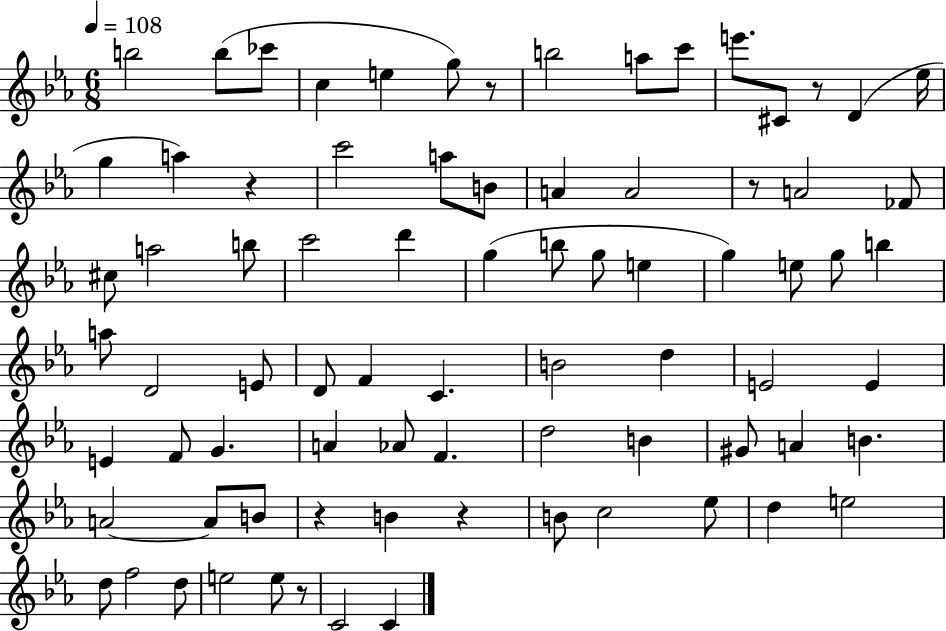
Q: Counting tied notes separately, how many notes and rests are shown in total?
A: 79